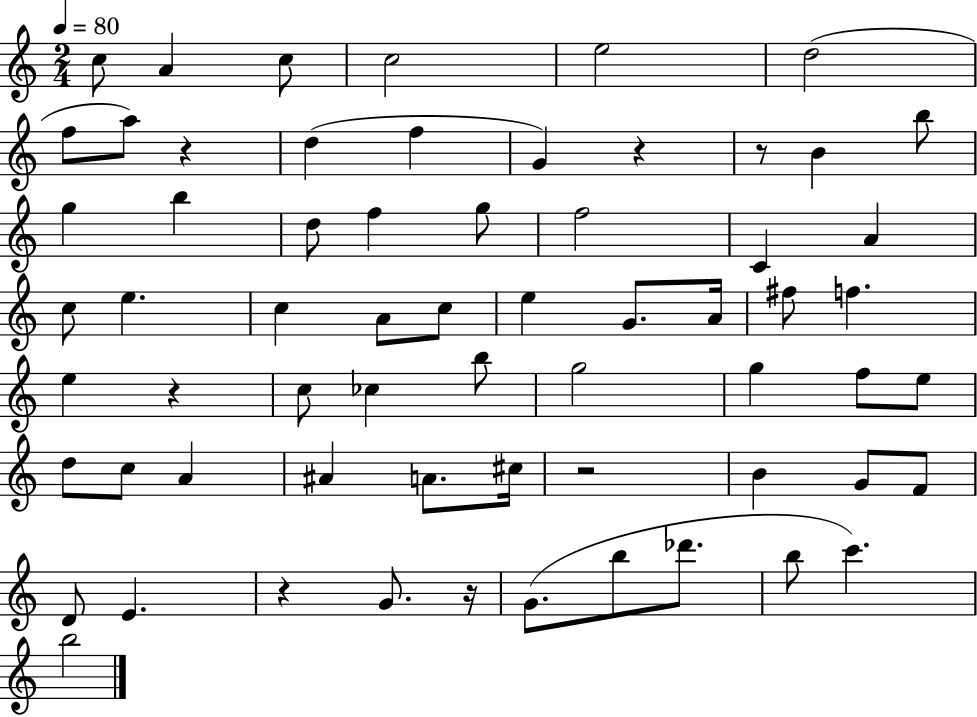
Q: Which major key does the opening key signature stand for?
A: C major